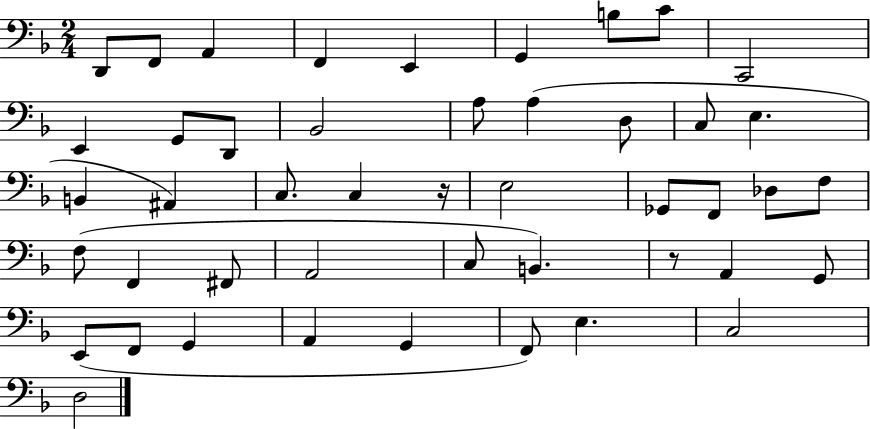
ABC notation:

X:1
T:
M:2/4
L:1/8
K:F clef=bass
D,, F,, A,,2 | F,,2 E,,2 | G,,2 =B, C | C,,4 |
E,,2 G,, D,, | B,,4 | A, (A,2 D, | C, E,3 |
=B,,2 ^A,,2) | C,3/2 C,2 z/2 | E,4 | _G,, F,, _D, F, |
(F, F,,2 ^F,, | A,,4 | C, =B,,3) | z A,,2 G,, |
(E,, F,, G,,2 | A,,2 G,,2 | F,,) E,3 | C,4 |
D,4 |]